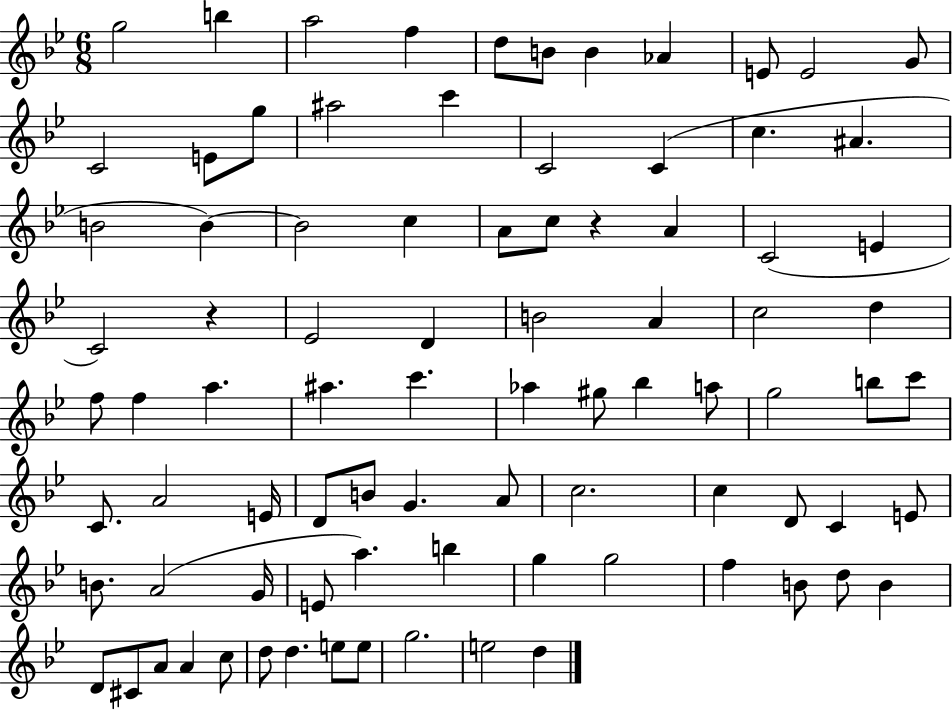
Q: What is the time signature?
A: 6/8